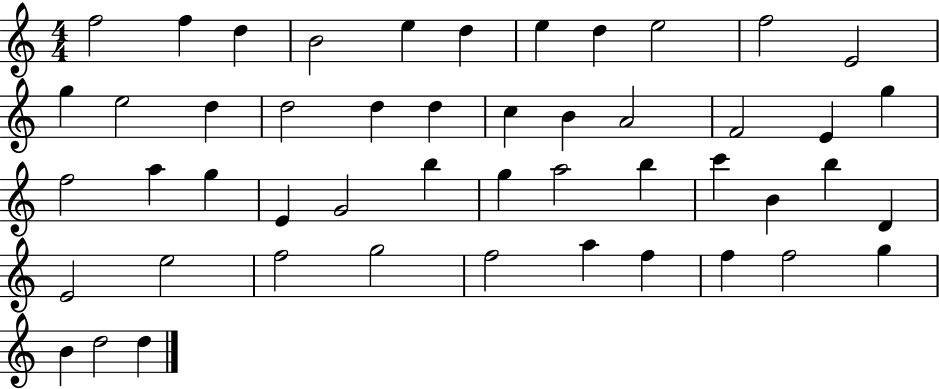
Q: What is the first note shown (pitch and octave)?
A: F5